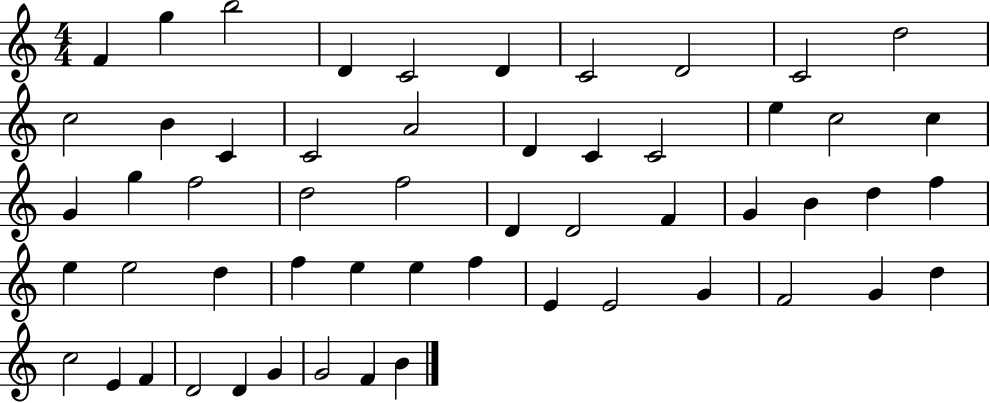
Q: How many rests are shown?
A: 0